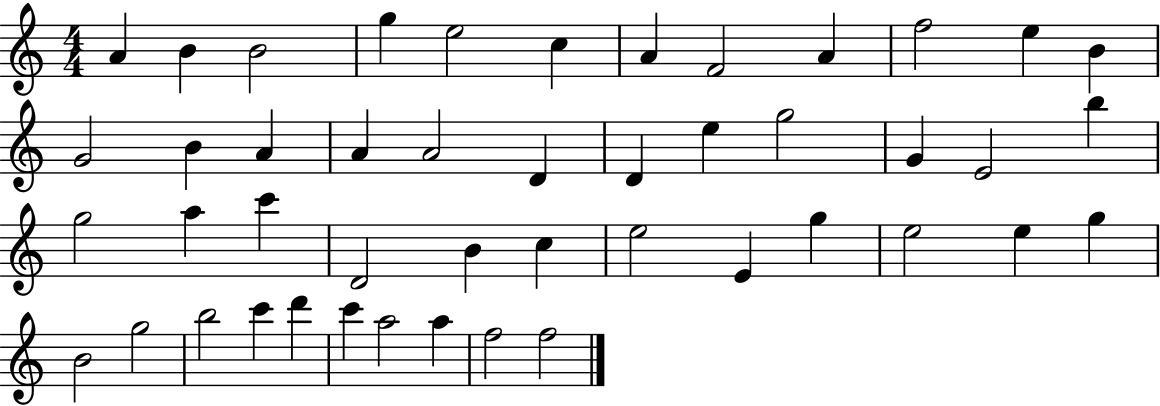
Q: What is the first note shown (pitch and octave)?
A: A4